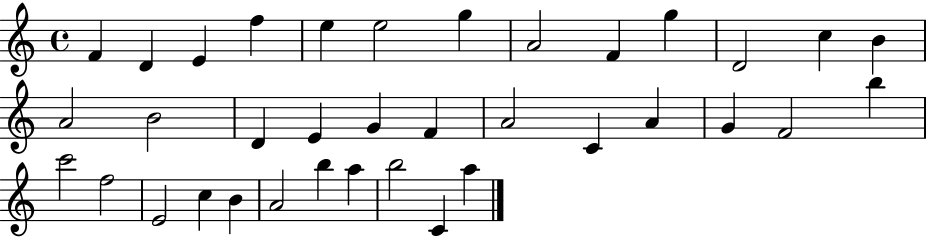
F4/q D4/q E4/q F5/q E5/q E5/h G5/q A4/h F4/q G5/q D4/h C5/q B4/q A4/h B4/h D4/q E4/q G4/q F4/q A4/h C4/q A4/q G4/q F4/h B5/q C6/h F5/h E4/h C5/q B4/q A4/h B5/q A5/q B5/h C4/q A5/q